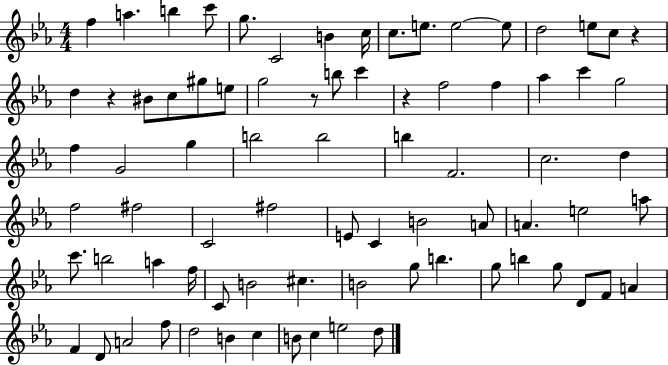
X:1
T:
M:4/4
L:1/8
K:Eb
f2 =a3 =b2 c' | g3/2 C4 =B2 c/2 | c3/2 =e3/2 =e4- =e | d4 =e c z2 |
d2 z2 ^B c ^g =e | g4 z =b c'2 | z2 f4 f2 | a2 c'2 g4 |
f2 G4 g2 | =b4 =b4 | =b2 F6 | c6 d2 |
f4 ^f4 | C4 ^f4 | =E C2 =B4 =A | =A3 =e4 =a |
c'3/2 =b4 =a2 f/2 | C =B4 ^c3 | =B4 g =b3 | g =b2 g D F =A2 |
F2 D =A4 f | d4 =B2 c2 | =B c2 =e4 d |]